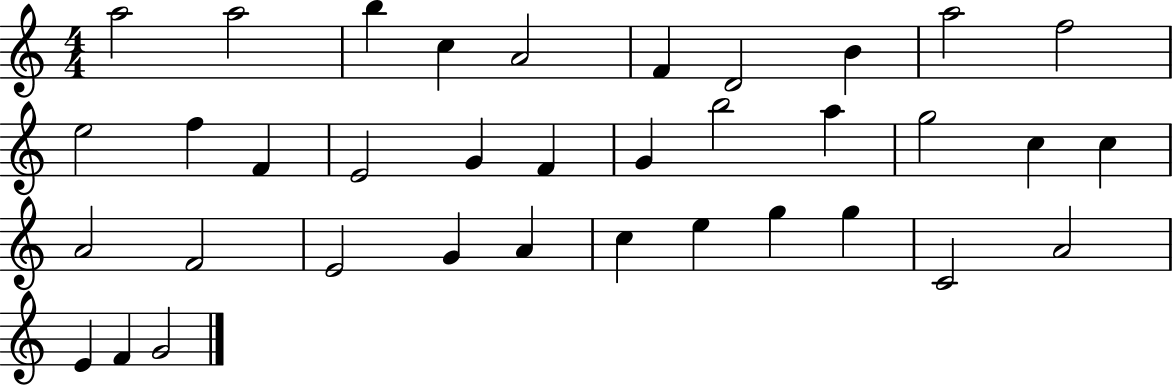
A5/h A5/h B5/q C5/q A4/h F4/q D4/h B4/q A5/h F5/h E5/h F5/q F4/q E4/h G4/q F4/q G4/q B5/h A5/q G5/h C5/q C5/q A4/h F4/h E4/h G4/q A4/q C5/q E5/q G5/q G5/q C4/h A4/h E4/q F4/q G4/h